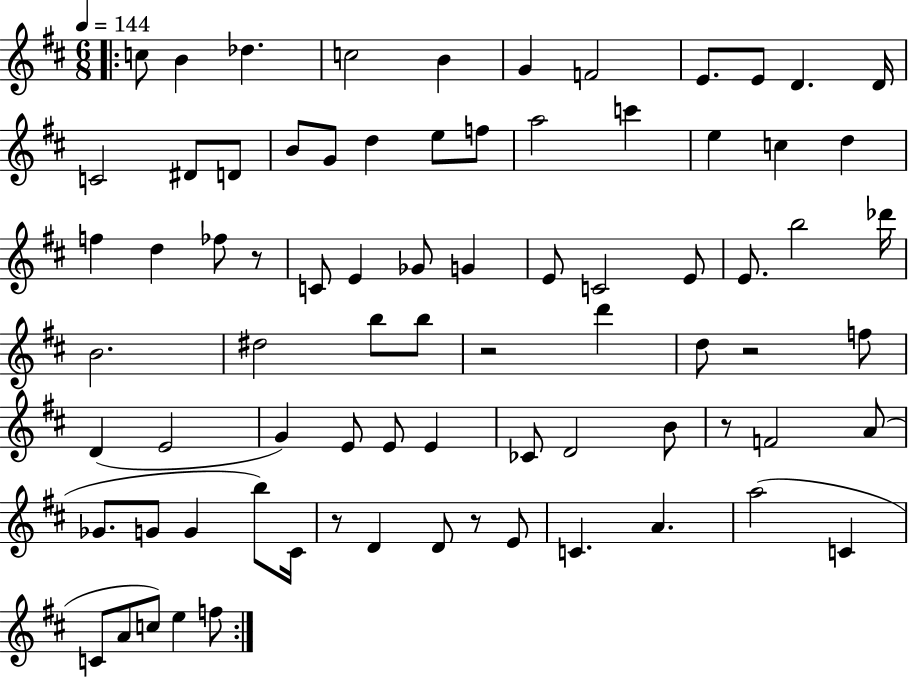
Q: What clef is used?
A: treble